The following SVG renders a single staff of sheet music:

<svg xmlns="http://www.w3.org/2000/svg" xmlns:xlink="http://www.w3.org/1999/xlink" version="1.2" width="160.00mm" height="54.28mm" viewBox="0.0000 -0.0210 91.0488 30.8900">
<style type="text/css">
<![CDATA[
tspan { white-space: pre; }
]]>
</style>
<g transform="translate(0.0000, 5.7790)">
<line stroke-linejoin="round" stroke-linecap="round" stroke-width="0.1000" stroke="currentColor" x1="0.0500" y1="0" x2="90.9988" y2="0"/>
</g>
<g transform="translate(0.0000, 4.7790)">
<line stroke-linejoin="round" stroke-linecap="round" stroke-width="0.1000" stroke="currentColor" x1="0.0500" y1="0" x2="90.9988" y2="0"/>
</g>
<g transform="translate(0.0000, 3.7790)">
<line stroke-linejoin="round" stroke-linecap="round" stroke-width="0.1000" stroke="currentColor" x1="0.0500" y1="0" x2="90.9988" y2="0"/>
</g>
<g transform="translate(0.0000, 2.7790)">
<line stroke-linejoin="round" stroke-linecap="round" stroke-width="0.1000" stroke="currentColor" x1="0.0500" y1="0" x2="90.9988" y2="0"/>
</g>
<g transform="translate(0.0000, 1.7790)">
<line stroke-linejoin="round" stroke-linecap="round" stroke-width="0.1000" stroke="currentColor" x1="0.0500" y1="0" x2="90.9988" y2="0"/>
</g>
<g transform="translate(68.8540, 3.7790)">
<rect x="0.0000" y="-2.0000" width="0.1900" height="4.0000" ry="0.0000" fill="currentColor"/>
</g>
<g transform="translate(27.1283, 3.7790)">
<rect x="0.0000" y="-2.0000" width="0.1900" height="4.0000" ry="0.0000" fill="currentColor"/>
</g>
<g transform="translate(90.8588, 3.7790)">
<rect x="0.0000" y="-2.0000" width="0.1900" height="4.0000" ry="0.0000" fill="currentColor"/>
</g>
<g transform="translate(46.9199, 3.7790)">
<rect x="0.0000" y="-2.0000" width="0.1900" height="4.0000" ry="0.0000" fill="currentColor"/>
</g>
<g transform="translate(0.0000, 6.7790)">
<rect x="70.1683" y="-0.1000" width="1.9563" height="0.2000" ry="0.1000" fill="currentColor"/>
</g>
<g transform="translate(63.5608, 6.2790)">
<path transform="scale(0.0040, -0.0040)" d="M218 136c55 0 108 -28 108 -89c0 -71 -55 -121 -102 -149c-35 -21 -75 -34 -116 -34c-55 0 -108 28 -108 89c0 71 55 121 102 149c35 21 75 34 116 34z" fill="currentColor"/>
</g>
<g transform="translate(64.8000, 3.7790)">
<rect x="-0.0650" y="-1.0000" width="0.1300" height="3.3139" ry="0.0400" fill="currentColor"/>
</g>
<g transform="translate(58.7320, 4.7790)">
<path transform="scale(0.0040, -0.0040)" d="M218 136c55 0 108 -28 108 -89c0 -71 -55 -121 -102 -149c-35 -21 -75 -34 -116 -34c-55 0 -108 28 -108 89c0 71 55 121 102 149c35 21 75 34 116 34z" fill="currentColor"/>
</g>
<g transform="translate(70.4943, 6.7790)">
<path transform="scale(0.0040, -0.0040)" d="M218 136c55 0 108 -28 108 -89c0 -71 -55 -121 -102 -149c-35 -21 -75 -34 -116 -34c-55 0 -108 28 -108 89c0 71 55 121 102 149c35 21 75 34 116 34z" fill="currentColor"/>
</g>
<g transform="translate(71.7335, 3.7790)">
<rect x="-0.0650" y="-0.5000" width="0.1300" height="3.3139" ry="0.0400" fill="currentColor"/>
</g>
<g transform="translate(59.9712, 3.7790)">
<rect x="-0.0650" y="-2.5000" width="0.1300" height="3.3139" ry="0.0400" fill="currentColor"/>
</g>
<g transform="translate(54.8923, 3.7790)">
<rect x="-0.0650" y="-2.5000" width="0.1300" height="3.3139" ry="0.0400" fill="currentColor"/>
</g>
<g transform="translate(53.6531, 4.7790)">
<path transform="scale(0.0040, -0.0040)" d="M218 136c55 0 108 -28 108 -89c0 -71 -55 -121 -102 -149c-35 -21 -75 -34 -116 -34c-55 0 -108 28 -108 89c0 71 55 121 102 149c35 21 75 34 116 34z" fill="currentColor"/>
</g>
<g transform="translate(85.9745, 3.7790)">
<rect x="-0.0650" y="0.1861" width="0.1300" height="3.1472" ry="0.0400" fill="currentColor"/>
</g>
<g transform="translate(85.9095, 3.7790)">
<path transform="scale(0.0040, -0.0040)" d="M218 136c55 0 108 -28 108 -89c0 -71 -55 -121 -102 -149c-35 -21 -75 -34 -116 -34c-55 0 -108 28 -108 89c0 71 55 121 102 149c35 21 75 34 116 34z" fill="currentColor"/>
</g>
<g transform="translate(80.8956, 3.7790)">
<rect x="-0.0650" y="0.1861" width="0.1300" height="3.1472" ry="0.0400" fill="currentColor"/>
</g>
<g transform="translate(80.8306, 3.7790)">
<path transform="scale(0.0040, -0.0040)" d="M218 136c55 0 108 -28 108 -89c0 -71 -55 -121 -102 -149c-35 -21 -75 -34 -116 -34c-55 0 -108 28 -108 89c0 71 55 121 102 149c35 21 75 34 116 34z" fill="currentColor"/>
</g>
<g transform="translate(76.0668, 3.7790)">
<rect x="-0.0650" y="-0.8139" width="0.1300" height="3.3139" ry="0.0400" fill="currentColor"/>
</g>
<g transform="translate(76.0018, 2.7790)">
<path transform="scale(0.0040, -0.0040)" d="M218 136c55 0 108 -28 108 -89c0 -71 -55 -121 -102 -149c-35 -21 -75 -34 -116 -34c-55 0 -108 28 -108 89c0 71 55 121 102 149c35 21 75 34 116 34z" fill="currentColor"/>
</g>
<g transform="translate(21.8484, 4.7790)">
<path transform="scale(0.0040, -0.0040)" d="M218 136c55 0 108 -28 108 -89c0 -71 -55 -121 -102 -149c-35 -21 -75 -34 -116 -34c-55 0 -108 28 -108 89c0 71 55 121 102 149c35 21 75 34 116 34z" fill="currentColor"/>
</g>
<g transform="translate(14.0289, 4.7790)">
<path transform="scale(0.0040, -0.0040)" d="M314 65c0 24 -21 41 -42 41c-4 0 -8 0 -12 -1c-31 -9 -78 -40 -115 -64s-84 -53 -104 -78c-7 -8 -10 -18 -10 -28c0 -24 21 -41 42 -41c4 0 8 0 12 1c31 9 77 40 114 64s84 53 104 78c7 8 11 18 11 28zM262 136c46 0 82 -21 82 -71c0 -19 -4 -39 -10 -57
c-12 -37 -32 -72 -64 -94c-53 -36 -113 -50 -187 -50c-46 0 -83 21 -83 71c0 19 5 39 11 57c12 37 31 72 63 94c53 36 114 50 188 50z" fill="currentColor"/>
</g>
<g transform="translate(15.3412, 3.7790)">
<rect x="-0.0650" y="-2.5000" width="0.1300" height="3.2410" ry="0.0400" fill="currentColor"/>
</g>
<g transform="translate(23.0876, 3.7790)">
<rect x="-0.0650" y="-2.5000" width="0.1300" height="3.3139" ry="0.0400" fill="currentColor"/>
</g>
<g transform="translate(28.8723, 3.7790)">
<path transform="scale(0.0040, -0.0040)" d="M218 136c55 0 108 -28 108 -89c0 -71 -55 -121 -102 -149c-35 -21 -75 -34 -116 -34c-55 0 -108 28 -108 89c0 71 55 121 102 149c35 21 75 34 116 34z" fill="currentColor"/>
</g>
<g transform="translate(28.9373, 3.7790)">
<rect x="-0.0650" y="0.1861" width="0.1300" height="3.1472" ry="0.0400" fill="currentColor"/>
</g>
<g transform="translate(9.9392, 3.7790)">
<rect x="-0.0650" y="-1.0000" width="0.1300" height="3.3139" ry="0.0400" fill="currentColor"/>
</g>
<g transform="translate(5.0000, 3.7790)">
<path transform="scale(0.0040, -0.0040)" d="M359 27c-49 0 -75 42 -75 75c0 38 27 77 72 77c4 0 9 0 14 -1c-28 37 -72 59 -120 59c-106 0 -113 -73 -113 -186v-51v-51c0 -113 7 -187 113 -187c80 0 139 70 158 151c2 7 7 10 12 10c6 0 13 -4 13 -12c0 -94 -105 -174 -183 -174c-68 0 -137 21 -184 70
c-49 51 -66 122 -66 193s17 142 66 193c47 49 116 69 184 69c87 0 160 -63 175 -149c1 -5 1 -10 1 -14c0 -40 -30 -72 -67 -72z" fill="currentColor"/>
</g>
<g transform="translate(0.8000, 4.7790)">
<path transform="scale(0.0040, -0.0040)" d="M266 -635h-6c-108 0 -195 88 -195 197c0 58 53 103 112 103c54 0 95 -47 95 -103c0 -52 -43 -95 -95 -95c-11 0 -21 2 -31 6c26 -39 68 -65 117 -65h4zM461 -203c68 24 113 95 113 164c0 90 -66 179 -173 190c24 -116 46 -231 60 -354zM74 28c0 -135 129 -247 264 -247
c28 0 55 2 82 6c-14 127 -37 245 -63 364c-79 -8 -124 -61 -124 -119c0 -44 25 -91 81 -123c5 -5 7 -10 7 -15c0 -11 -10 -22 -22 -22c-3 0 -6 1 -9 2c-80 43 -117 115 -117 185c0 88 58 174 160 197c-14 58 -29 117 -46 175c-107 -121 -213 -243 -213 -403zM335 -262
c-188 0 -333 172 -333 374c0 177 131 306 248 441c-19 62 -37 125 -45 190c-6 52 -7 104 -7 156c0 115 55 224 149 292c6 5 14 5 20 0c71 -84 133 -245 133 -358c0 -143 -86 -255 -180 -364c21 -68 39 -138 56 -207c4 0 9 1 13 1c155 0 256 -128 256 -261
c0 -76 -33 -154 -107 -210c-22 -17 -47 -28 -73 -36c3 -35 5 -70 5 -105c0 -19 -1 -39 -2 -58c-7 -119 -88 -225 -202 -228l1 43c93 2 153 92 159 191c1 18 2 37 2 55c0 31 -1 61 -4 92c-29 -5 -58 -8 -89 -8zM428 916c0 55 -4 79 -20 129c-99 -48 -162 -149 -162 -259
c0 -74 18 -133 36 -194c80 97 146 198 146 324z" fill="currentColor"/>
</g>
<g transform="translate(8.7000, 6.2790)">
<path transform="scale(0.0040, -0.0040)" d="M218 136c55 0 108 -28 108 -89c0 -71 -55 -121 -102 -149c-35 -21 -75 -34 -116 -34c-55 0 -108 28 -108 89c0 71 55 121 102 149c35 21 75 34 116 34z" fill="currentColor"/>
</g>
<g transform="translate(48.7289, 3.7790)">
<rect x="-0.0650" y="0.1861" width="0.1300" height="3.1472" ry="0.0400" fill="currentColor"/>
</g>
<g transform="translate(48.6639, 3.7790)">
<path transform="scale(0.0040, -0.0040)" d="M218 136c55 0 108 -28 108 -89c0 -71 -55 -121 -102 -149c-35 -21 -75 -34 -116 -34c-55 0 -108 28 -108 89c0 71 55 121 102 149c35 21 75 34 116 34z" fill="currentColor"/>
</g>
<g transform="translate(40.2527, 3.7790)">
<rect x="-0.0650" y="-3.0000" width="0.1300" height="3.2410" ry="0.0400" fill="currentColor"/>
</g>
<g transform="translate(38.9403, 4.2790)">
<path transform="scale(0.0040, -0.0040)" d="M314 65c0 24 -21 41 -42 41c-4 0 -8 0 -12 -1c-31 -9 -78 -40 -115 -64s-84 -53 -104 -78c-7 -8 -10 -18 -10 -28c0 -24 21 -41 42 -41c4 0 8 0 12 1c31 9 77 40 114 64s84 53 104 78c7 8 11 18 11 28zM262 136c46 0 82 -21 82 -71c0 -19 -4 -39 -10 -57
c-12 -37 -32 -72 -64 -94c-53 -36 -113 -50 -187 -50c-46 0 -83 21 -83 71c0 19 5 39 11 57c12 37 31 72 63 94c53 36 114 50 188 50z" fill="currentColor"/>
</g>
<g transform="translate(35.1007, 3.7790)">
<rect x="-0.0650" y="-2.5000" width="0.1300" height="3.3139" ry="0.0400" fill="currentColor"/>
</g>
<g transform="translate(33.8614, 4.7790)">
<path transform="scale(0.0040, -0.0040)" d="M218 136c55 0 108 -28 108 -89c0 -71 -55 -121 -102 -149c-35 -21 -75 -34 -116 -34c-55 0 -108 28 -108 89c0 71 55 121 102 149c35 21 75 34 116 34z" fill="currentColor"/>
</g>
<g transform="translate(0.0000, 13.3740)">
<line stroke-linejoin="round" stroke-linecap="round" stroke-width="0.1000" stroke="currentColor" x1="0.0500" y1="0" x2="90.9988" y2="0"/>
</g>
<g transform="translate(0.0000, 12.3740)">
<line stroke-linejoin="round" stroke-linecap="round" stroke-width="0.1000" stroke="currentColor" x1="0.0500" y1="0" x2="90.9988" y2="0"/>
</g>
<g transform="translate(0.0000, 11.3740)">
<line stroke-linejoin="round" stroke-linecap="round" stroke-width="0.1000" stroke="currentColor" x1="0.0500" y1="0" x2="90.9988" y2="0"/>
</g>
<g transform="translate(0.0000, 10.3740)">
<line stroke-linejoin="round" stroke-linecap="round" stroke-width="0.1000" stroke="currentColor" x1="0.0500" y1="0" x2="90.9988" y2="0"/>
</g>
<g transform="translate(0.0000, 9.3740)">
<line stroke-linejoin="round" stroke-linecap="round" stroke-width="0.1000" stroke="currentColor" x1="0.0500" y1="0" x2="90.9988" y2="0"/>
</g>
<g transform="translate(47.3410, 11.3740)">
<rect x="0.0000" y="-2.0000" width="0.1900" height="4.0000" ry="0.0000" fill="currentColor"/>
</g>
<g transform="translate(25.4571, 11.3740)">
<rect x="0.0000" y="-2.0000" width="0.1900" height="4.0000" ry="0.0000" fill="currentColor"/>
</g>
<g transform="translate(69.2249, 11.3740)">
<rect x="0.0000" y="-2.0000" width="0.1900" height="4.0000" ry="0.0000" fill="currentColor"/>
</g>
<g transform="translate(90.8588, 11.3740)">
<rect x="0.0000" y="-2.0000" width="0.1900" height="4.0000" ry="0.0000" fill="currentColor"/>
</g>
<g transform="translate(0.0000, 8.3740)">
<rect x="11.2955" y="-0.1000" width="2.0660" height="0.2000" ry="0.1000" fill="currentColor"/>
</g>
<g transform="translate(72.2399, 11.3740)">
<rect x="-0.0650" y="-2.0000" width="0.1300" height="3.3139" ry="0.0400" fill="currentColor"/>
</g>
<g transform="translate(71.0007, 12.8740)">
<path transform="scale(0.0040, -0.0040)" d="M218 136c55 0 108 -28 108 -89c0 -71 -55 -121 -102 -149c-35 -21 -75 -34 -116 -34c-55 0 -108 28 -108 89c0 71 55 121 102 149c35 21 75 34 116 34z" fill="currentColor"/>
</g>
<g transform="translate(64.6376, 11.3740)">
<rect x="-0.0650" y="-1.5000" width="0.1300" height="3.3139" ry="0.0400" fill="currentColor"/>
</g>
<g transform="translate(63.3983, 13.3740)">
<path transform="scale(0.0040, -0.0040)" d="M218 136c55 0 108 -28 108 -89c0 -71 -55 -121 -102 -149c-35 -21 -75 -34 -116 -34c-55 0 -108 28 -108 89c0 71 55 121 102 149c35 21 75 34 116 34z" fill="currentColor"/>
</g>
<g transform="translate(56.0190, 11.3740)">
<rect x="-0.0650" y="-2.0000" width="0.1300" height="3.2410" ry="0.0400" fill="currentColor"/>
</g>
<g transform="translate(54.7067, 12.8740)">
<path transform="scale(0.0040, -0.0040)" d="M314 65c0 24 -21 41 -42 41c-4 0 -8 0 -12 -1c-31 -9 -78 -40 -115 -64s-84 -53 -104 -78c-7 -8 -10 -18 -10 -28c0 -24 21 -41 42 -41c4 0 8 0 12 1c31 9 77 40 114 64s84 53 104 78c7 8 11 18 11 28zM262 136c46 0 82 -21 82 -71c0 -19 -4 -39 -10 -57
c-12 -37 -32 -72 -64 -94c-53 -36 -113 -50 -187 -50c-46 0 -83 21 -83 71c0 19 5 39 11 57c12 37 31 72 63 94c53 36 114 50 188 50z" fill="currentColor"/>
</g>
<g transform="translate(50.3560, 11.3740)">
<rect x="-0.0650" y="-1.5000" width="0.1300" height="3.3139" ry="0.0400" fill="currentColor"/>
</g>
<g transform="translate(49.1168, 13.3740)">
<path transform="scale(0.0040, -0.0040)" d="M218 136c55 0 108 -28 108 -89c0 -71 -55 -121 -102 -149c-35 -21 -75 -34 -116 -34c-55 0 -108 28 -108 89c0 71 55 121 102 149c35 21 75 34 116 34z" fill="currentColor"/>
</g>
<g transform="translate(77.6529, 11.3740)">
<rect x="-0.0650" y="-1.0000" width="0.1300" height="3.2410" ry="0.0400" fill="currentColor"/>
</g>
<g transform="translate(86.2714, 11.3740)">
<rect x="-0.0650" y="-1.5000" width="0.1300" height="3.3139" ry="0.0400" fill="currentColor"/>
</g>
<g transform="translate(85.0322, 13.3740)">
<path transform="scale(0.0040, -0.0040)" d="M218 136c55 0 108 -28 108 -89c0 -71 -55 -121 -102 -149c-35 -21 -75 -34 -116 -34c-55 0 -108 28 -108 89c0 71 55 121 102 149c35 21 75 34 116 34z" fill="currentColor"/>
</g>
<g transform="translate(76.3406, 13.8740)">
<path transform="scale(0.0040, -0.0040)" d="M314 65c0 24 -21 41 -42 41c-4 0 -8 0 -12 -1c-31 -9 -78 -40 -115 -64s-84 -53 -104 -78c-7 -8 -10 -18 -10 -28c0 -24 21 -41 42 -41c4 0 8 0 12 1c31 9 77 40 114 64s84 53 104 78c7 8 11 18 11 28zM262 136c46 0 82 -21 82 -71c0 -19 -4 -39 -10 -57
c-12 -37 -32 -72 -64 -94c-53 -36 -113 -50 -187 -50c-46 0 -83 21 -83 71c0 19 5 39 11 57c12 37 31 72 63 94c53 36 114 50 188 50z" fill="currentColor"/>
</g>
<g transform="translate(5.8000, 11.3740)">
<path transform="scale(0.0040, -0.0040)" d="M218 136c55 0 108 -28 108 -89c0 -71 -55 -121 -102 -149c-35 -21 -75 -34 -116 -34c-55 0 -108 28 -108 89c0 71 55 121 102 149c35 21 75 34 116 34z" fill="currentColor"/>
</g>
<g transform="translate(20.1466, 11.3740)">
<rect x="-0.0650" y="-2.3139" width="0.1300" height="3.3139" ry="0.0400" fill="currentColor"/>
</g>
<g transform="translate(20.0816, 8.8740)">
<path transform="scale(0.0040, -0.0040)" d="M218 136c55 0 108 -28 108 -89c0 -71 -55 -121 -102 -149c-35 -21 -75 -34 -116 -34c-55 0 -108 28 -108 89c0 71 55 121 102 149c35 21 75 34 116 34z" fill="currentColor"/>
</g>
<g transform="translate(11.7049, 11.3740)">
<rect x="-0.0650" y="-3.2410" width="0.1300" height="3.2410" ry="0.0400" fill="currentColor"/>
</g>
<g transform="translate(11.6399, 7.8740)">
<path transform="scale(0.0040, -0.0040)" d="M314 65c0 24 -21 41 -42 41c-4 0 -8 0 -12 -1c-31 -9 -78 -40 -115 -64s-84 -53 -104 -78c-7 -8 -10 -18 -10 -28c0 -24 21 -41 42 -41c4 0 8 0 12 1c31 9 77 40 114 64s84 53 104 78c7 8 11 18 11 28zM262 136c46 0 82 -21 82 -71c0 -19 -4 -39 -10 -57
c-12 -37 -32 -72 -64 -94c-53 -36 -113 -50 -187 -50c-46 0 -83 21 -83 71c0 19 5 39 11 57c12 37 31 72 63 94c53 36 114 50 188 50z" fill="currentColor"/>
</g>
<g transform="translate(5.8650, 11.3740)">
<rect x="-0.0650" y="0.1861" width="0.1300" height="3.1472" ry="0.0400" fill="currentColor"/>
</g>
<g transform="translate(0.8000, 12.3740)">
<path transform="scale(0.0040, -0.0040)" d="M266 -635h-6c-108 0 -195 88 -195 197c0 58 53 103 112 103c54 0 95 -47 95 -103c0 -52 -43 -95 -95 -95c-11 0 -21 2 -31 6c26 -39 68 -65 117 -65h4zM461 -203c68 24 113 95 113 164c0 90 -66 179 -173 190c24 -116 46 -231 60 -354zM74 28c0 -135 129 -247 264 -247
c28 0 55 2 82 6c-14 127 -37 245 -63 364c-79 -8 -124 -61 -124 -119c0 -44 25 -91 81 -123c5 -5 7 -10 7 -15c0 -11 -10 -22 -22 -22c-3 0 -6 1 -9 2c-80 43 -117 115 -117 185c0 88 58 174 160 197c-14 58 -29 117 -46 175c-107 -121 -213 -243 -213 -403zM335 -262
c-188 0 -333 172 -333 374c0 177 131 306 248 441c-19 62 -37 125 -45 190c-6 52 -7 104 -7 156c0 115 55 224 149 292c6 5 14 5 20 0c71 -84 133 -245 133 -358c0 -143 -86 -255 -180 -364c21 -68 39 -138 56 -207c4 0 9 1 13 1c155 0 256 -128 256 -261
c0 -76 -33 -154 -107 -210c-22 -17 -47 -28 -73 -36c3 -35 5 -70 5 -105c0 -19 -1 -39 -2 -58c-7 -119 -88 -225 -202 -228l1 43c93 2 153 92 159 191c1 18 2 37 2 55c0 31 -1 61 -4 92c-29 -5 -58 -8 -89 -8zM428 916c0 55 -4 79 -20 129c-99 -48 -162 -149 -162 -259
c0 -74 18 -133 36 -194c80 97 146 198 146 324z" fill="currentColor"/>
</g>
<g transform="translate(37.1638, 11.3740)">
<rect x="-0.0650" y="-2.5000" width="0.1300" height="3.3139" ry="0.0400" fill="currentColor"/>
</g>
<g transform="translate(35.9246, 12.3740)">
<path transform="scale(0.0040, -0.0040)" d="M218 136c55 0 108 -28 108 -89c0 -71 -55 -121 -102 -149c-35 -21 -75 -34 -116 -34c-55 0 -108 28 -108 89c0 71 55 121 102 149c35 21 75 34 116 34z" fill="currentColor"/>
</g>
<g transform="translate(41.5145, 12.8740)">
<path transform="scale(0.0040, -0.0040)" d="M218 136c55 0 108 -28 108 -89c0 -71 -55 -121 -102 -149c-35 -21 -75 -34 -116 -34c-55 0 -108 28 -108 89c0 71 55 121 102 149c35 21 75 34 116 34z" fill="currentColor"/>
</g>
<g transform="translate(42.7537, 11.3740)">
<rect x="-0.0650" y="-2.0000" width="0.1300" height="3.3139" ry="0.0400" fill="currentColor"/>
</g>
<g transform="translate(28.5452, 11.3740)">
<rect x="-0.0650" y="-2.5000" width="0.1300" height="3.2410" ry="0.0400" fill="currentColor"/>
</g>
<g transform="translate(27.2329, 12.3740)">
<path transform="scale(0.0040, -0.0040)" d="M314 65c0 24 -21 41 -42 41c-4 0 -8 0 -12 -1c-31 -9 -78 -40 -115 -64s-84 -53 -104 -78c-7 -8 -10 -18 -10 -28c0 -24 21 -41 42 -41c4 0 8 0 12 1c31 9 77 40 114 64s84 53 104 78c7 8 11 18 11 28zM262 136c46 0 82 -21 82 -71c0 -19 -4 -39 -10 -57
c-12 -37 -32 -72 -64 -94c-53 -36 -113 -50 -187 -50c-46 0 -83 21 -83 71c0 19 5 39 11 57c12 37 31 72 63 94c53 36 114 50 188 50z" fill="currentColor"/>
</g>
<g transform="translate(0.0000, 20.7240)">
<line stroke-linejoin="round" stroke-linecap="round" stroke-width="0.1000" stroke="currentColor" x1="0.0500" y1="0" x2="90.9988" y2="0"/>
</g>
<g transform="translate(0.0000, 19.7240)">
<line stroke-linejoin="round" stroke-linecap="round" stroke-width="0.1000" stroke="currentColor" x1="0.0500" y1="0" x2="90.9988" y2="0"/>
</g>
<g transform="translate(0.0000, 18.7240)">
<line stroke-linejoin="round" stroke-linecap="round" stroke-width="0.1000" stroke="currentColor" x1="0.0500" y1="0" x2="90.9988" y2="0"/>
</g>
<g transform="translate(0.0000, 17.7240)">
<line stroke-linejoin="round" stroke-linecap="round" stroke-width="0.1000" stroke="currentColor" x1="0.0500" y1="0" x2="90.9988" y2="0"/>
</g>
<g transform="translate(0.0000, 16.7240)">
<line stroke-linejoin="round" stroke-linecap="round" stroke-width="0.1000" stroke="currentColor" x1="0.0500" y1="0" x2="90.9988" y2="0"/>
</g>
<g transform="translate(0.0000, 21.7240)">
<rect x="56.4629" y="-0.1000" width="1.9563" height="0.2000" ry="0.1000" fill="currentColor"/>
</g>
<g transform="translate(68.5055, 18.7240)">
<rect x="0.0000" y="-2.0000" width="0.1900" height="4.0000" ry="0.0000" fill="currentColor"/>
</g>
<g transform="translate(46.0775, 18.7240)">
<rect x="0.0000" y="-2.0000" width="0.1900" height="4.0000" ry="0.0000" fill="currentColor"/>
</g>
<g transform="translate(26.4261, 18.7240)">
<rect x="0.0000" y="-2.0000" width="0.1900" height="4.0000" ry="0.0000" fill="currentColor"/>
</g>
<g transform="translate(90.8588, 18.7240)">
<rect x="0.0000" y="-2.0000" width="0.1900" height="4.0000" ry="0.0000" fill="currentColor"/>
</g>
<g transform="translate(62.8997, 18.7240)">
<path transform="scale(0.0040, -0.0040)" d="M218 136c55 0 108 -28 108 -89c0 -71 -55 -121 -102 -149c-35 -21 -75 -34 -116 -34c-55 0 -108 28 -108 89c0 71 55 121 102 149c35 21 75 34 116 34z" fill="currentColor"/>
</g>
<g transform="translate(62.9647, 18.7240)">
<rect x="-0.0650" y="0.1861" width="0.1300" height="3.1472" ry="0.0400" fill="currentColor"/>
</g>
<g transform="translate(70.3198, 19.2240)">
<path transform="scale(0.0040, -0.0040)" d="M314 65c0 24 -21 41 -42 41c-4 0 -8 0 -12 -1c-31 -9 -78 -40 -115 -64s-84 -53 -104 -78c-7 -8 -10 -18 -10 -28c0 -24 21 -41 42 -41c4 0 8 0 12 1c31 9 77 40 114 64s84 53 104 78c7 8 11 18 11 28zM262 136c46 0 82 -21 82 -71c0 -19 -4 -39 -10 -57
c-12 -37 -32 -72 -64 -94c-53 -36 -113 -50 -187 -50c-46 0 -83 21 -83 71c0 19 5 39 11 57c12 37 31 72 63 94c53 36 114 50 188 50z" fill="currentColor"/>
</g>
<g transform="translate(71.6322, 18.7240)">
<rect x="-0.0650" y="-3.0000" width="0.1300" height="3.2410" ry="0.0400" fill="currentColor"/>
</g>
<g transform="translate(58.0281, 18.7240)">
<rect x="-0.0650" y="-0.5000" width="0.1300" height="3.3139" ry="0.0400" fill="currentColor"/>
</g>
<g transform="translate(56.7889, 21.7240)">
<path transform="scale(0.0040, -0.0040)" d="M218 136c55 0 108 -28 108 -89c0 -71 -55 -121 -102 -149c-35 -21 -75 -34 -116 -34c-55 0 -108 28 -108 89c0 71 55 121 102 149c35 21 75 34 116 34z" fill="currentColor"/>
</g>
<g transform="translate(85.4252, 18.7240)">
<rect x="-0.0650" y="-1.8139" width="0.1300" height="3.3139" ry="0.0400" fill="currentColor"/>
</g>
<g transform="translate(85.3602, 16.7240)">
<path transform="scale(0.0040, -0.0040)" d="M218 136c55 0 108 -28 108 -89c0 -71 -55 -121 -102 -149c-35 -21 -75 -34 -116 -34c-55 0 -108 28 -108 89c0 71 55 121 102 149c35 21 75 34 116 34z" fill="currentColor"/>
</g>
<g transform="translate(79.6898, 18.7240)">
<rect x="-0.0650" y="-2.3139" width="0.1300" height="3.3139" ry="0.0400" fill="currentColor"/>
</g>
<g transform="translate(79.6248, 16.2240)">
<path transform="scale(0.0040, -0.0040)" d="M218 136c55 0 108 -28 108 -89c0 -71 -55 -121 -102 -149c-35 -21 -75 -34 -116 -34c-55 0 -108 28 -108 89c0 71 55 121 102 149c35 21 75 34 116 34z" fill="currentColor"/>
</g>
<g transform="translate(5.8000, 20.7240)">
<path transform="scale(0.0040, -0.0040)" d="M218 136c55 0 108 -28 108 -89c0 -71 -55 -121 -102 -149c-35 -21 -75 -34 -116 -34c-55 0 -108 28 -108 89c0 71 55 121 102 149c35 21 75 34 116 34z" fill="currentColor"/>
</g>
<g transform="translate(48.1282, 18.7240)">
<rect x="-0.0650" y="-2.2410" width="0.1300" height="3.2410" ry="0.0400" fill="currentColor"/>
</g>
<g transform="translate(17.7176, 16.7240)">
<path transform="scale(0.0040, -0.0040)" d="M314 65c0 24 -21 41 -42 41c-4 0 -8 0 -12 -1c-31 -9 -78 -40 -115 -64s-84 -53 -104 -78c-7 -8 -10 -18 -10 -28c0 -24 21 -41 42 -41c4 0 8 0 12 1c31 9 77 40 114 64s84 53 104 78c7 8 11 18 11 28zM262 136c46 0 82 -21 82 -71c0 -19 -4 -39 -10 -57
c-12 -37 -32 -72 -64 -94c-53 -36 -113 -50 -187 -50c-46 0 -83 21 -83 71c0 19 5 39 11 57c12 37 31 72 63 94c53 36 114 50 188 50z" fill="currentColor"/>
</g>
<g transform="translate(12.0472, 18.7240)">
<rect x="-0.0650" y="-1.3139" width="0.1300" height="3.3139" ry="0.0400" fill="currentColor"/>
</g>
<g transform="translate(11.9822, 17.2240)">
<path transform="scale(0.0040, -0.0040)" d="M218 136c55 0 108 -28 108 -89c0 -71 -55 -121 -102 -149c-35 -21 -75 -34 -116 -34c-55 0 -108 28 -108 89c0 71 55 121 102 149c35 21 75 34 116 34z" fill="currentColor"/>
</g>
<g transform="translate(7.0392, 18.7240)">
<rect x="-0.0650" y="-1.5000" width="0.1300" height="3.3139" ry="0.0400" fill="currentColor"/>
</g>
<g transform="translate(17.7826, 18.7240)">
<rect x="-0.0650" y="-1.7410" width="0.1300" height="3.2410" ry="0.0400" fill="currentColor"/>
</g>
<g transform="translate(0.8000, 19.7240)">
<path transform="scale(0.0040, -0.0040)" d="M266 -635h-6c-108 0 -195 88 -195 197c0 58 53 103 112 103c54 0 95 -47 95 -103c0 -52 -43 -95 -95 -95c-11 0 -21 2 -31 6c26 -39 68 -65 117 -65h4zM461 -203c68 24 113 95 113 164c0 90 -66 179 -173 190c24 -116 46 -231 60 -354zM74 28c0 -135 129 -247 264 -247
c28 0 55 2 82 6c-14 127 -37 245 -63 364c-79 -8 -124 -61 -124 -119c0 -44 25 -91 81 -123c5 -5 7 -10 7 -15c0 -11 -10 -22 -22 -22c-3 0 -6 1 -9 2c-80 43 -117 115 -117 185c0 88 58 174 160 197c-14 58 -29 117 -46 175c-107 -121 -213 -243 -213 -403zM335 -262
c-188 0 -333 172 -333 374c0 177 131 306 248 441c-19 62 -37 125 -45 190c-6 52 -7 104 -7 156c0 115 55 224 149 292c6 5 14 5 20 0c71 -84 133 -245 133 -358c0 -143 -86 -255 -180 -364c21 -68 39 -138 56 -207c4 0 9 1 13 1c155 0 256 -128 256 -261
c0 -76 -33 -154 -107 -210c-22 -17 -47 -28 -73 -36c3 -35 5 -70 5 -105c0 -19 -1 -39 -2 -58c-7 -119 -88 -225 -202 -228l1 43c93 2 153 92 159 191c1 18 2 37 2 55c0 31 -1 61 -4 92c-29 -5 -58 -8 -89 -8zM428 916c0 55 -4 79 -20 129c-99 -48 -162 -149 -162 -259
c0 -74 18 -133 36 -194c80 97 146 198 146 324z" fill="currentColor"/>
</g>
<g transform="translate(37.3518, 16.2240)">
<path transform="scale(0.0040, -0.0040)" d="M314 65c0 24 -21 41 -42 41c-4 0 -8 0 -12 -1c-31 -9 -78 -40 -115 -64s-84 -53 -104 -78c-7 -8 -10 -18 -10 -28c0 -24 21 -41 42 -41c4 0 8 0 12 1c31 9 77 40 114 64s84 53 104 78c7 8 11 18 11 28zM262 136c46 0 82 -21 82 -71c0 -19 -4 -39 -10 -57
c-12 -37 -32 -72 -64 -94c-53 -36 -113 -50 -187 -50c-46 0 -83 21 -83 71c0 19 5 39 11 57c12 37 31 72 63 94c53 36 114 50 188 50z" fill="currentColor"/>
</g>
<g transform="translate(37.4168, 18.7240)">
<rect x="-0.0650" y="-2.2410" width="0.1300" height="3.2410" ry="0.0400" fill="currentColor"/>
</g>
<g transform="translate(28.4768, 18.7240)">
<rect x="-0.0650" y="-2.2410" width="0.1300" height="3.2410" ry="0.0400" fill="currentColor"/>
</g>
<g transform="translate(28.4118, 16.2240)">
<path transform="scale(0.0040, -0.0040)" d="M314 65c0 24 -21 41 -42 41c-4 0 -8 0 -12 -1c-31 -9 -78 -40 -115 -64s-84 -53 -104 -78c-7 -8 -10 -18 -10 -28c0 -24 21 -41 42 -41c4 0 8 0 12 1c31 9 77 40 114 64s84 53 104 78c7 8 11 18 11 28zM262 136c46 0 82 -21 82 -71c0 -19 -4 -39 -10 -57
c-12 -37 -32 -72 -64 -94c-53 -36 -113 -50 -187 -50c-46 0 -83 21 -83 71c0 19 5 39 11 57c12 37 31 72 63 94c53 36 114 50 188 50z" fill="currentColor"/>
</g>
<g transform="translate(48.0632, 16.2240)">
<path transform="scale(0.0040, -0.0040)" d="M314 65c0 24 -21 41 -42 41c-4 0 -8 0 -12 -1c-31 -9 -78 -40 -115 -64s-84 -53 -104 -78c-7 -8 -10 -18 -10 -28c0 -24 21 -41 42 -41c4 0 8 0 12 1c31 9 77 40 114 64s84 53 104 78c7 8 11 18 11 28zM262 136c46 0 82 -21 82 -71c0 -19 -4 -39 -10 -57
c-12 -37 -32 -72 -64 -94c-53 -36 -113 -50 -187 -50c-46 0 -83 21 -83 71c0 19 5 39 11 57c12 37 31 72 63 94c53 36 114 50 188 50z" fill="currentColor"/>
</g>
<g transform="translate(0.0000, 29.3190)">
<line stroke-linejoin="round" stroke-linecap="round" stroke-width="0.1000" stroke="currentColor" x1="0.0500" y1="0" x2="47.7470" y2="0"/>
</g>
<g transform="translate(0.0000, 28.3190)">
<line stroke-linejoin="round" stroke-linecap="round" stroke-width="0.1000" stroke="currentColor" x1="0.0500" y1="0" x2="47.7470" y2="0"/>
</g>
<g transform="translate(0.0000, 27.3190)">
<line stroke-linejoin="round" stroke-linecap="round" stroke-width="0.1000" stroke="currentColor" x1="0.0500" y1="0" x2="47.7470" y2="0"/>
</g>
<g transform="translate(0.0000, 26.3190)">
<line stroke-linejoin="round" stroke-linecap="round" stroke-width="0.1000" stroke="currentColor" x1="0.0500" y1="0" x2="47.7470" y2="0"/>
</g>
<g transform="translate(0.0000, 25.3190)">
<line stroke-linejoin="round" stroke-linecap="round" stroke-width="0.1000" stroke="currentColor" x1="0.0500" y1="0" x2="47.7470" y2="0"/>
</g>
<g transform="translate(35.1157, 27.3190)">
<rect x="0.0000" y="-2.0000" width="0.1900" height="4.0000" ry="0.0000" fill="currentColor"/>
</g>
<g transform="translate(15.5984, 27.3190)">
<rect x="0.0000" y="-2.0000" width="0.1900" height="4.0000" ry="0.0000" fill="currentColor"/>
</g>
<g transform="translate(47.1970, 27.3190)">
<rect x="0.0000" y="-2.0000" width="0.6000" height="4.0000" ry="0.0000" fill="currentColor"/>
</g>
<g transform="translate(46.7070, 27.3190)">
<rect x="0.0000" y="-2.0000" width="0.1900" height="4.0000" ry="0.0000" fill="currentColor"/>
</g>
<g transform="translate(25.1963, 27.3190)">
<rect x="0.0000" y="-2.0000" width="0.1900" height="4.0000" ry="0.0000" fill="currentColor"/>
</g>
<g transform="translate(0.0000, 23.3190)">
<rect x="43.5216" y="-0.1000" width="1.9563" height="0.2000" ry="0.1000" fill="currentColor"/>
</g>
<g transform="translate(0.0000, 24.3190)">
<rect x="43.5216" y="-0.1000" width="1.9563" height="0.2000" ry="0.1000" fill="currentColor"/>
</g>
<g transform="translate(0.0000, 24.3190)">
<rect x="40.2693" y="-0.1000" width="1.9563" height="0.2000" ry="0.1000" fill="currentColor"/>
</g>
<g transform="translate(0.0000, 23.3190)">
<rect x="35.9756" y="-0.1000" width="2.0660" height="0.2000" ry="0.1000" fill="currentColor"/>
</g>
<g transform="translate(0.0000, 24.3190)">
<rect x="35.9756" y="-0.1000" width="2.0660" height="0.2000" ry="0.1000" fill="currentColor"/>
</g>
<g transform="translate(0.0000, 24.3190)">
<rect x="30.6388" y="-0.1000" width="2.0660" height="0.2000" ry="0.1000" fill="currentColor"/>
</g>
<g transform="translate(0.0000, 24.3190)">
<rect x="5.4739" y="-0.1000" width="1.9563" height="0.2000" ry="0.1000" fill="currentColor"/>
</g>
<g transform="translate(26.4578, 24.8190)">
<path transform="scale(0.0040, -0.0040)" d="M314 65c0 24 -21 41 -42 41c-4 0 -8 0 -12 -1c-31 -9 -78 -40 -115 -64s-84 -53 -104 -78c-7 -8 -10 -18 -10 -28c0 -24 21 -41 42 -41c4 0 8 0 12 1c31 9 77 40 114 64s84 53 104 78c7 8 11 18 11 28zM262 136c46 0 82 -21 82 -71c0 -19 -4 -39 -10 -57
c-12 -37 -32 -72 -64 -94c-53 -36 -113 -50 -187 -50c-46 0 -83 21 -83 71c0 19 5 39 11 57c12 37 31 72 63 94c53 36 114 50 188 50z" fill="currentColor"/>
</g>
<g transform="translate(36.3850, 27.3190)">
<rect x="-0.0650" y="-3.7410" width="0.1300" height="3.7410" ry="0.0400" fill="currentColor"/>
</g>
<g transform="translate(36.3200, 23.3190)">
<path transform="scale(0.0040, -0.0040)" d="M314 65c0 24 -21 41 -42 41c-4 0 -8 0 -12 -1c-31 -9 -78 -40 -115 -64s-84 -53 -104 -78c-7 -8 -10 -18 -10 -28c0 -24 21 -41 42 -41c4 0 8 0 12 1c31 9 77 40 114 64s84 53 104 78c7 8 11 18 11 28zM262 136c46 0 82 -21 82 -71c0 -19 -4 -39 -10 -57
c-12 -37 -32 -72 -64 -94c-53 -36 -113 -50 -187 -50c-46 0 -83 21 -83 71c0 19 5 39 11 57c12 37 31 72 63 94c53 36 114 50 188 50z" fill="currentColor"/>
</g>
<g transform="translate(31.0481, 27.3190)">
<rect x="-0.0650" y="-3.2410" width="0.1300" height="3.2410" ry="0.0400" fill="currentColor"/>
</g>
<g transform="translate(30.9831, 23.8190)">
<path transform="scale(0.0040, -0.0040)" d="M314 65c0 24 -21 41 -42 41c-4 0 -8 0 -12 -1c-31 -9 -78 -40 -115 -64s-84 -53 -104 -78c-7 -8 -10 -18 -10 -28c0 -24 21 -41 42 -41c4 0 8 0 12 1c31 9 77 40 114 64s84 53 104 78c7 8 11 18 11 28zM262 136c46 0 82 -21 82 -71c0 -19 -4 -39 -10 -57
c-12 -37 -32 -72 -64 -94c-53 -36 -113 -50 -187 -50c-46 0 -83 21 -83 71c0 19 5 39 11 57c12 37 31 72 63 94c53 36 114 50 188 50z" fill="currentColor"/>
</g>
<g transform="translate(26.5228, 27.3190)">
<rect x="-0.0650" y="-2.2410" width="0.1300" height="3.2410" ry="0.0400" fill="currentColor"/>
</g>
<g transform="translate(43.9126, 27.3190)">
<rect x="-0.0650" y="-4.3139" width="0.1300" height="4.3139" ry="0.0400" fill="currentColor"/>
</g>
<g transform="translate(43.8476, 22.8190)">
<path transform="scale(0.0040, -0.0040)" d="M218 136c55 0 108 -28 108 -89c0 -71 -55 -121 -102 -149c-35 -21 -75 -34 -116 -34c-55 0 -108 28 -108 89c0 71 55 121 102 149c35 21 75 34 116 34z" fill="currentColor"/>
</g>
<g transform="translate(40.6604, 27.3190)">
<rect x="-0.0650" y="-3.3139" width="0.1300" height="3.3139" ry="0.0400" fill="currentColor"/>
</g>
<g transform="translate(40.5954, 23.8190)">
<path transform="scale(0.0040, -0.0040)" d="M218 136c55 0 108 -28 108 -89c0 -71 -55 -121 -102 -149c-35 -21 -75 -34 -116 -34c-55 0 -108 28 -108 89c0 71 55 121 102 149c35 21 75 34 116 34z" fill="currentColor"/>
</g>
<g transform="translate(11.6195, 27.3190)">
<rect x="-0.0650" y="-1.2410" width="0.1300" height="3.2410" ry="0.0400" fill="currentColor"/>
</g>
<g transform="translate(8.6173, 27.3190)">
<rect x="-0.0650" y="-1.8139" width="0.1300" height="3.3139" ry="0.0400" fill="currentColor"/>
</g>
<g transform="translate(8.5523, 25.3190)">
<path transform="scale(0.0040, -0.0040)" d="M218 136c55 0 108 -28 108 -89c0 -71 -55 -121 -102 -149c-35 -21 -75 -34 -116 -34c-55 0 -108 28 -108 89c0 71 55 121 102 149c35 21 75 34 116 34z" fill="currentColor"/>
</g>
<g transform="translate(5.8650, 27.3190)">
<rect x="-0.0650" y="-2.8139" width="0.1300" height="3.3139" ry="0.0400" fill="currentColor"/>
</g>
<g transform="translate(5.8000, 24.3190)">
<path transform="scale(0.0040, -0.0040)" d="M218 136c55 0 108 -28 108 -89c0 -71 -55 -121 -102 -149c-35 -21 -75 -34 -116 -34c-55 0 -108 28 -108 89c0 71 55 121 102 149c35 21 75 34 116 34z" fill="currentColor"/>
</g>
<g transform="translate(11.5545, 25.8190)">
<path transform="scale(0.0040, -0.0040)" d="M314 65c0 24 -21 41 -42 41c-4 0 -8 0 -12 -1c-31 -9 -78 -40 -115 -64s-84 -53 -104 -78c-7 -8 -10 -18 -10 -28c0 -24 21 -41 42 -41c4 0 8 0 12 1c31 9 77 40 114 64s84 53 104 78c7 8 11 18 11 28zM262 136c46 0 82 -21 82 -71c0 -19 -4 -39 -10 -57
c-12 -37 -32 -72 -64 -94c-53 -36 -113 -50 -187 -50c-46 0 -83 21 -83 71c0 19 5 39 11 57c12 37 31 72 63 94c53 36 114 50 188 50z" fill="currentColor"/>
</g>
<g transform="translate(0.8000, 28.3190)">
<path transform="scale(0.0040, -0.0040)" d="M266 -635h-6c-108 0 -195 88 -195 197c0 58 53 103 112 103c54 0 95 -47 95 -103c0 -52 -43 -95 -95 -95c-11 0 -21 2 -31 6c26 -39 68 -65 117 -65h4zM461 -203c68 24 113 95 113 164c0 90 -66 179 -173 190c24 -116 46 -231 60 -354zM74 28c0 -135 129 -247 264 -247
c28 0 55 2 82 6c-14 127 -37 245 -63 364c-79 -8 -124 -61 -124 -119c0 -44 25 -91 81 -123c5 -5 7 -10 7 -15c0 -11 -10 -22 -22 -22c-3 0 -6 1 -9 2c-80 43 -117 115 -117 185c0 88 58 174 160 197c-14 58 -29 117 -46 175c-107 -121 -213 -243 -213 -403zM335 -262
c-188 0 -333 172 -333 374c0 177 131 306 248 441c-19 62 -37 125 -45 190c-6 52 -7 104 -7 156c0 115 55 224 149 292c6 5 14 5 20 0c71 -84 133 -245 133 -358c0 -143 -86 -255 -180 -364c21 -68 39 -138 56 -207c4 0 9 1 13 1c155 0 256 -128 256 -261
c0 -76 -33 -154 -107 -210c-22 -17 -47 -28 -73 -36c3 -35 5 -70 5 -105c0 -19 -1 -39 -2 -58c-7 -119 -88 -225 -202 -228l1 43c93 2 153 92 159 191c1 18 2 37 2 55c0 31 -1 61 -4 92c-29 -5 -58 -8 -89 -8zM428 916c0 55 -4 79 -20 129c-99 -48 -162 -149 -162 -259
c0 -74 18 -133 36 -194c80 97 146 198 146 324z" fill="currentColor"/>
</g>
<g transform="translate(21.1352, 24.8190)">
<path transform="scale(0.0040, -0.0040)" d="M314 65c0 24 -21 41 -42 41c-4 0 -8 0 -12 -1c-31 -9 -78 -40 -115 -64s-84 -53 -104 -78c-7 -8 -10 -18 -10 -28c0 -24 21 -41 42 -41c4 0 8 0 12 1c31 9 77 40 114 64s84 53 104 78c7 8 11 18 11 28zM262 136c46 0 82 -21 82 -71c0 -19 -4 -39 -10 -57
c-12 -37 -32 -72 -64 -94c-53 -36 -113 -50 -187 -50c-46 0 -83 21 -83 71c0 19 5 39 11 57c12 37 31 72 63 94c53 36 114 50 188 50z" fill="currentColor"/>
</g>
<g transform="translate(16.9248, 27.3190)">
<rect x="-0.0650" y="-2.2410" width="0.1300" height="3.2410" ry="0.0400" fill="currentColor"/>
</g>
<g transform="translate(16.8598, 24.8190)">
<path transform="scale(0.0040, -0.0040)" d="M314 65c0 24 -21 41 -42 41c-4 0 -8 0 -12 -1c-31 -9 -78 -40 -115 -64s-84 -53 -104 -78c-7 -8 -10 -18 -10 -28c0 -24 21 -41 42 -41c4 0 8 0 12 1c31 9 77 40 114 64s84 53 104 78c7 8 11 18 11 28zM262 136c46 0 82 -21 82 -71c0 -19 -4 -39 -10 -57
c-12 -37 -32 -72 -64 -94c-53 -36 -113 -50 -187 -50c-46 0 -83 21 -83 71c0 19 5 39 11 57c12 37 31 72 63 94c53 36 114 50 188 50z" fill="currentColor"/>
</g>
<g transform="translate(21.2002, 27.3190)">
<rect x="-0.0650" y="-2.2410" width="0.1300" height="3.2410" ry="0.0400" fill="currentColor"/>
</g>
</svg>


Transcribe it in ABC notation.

X:1
T:
M:C
L:1/8
K:C
D2 G4 G2 | B2 G2 A4 | B2 G2 G2 D2 | C2 d2 B2 B2 |
B2 b4 g2 | G4 G2 F2 | E2 F4 E2 | F2 D4 E2 |
E2 e2 f4 | g4 g4 | g4 C2 B2 | A4 g2 f2 |
a2 f2 e4 | g4 g4 | g4 b4 | c'4 b2 d'2 |]